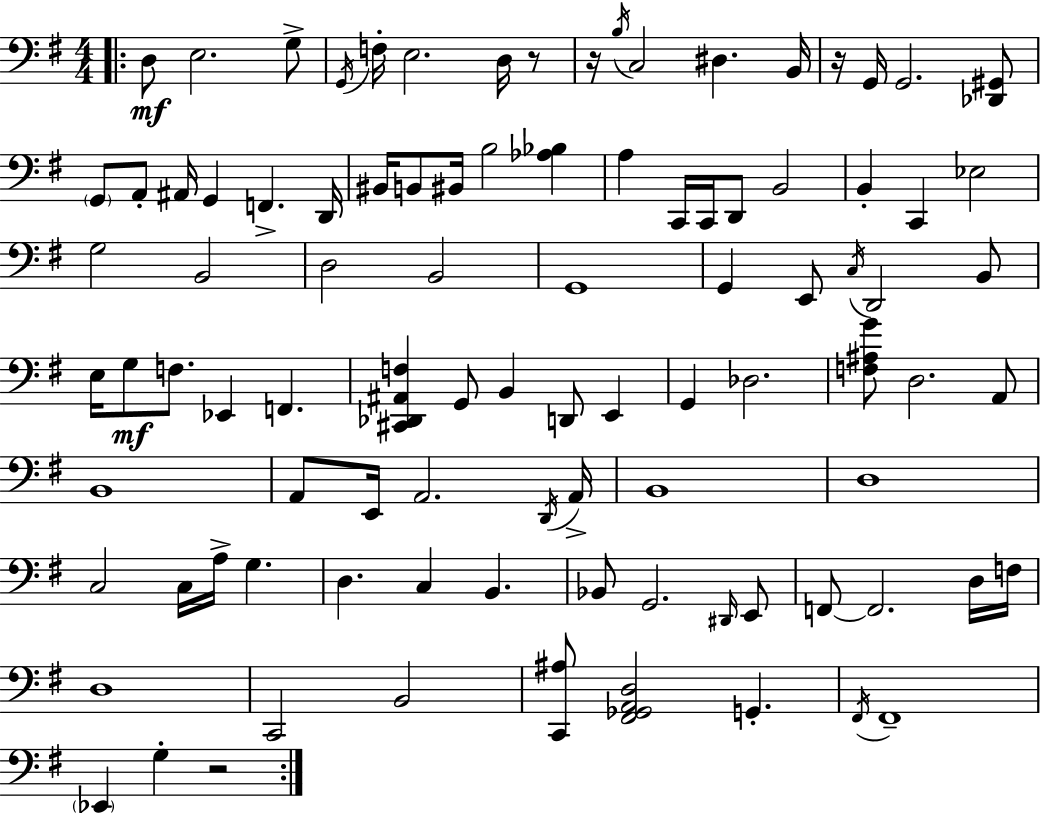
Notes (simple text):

D3/e E3/h. G3/e {G2/s} F3/s E3/h. D3/s R/e R/s {B3/s} C3/h D#3/q. B2/s R/s G2/s G2/h. [Db2,G#2]/e G2/e A2/e A#2/s G2/q F2/q. D2/s B#2/s B2/e B#2/s B3/h [Ab3,Bb3]/q A3/q C2/s C2/s D2/e B2/h B2/q C2/q Eb3/h G3/h B2/h D3/h B2/h G2/w G2/q E2/e {C3/s} D2/h B2/e E3/s G3/e F3/e. Eb2/q F2/q. [C#2,Db2,A#2,F3]/q G2/e B2/q D2/e E2/q G2/q Db3/h. [F3,A#3,G4]/e D3/h. A2/e B2/w A2/e E2/s A2/h. {D2/s} A2/s B2/w D3/w C3/h C3/s A3/s G3/q. D3/q. C3/q B2/q. Bb2/e G2/h. {D#2/s} E2/e F2/e F2/h. D3/s F3/s D3/w C2/h B2/h [C2,A#3]/e [F#2,Gb2,A2,D3]/h G2/q. {F#2/s} F#2/w Eb2/q G3/q R/h